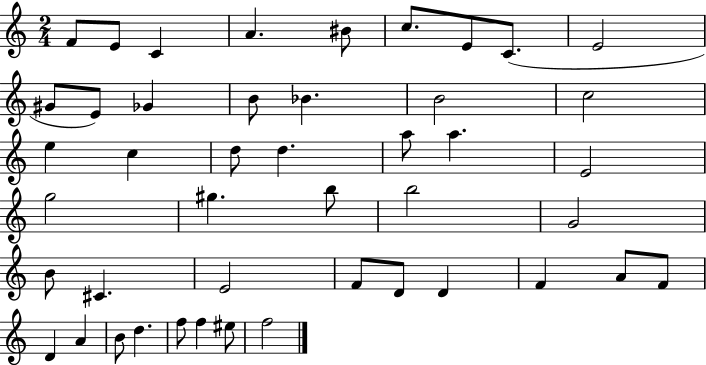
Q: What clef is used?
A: treble